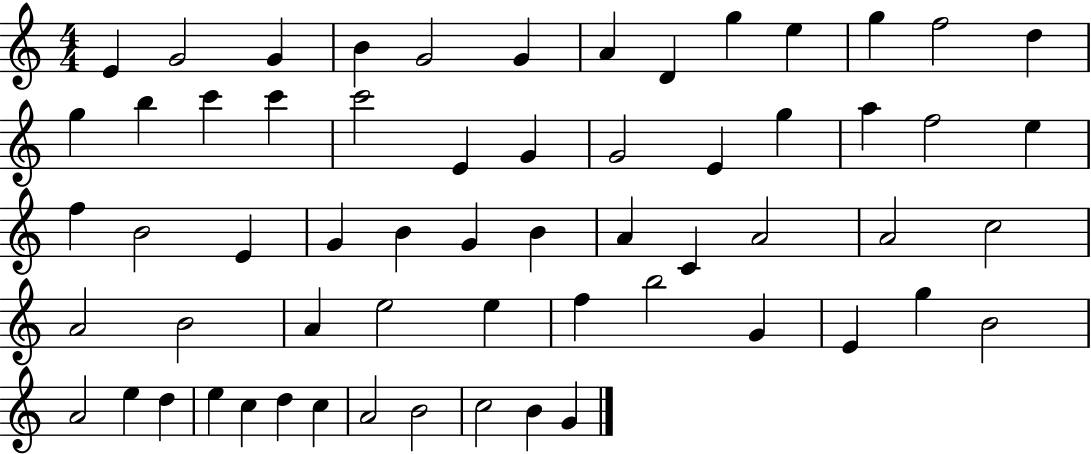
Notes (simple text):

E4/q G4/h G4/q B4/q G4/h G4/q A4/q D4/q G5/q E5/q G5/q F5/h D5/q G5/q B5/q C6/q C6/q C6/h E4/q G4/q G4/h E4/q G5/q A5/q F5/h E5/q F5/q B4/h E4/q G4/q B4/q G4/q B4/q A4/q C4/q A4/h A4/h C5/h A4/h B4/h A4/q E5/h E5/q F5/q B5/h G4/q E4/q G5/q B4/h A4/h E5/q D5/q E5/q C5/q D5/q C5/q A4/h B4/h C5/h B4/q G4/q